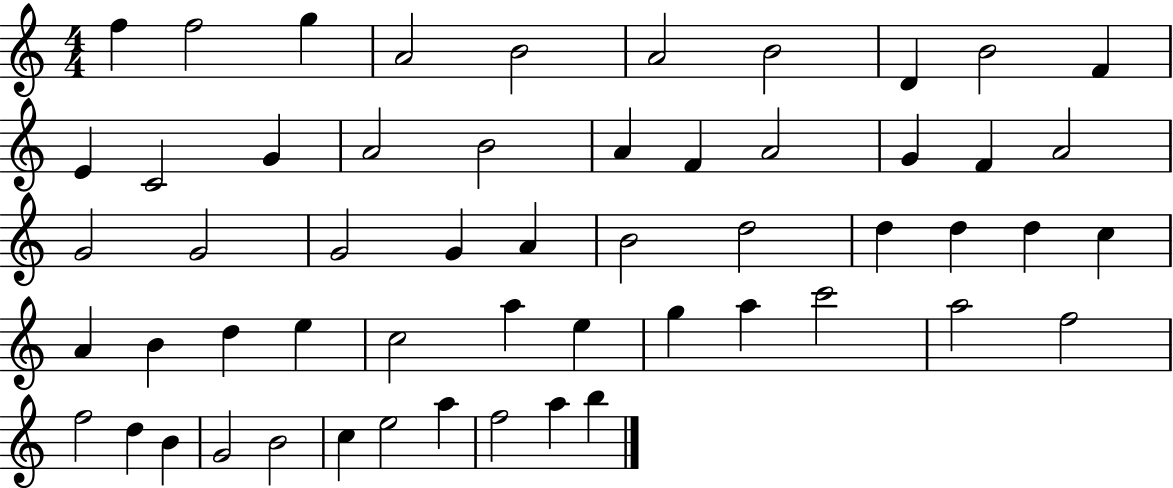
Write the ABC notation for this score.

X:1
T:
M:4/4
L:1/8
K:C
f2 f4 g2 | A4 B4 | A4 B4 | D2 B4 F2 |
E2 C4 G2 | A4 B4 | A2 F2 A4 | G2 F2 A4 |
G4 G4 | G4 G2 A2 | B4 d4 | d2 d2 d2 c2 |
A2 B2 d2 e2 | c4 a2 e2 | g2 a2 c'4 | a4 f4 |
f4 d2 B2 | G4 B4 | c2 e4 a2 | f4 a2 b2 |]